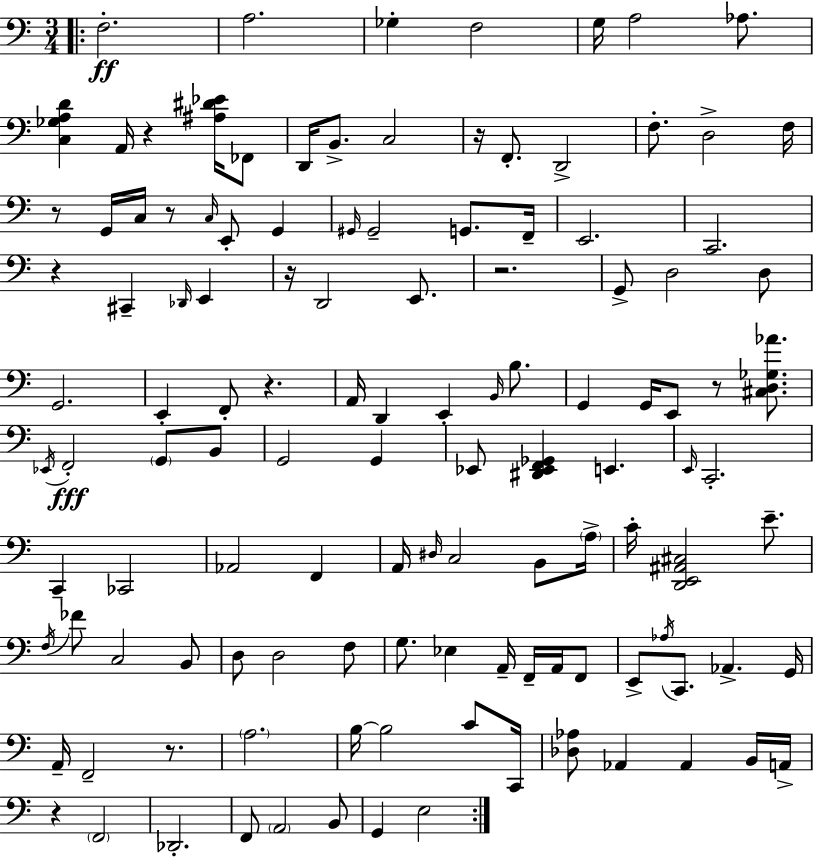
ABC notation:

X:1
T:
M:3/4
L:1/8
K:C clef=bass
|: !ff!.F,6 | A,6 | ._G,2 F,4 | G,/2 A,4 _A,3/2 |
[C,_G,A,D]2 A,,/2 z2 [^A,^D_E]/2 _F,, | D,,/2 !accent!B,,3/2 C,4 | z/2 .F,,3/2 !accent!D,,4 | .F,3/2 !accent!D,4 F,/2 |
z G,,/2 C,/2 z {C,/2} .E,, G,,2 | {^G,,/2} !tenuto!^G,,4 =G,,3/2 !tenuto!F,,/2 | E,,6 | C,,6 |
z2 !tenuto!^C,,2 {_D,,/2} E,,2 | z/2 D,,4 E,,3/2 | z6 | !accent!G,, D,4 D, |
G,,6 | .E,,2 .F,, z3 | A,,/2 D,,2 .E,,2 {B,,/2} B,3/2 | G,,2 G,,/2 E,, z [^C,D,_G,_A]3/2 |
{/_E,,/2} !fff!.F,,4 G,, B,, | G,,4 G,,2 | _E,, [^D,,_E,,F,,_G,,]2 =E,,3 | {E,,/2} .C,,6 |
!tenuto!C,,2 _C,,4 | _A,,4 F,,2 | A,,/2 {^D,/2} C,4 B,, !accent!A,/2 | .C/2 [D,,E,,^A,,^C,]4 !tenuto!E3/2 |
{/F,/2} _F C,4 B,, | D, D,4 F, | G,3/2 _E,2 !tenuto!A,,/2 !tenuto!F,,/2 A,,/2 F,, | !accent!E,, {/_A,/2} C,,3/2 !accent!_A,,3 G,,/2 |
!tenuto!A,,/2 !tenuto!F,,4 z3/2 | A,6 | B,/2- B,4 C C,,/2 | [_D,_A,] _A,,2 _A,,2 B,,/2 !accent!=A,,/2 |
z2 F,,4 | ._D,,6 | F,, A,,4 B,, | G,,2 E,4 :|